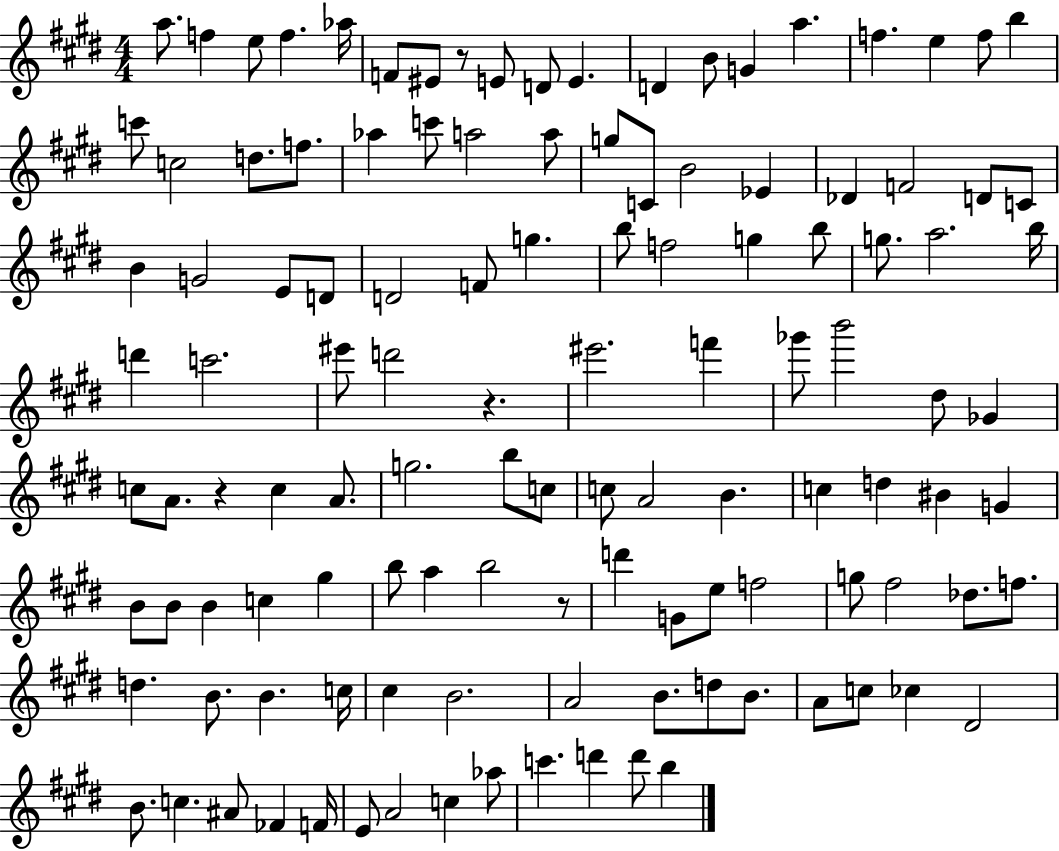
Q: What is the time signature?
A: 4/4